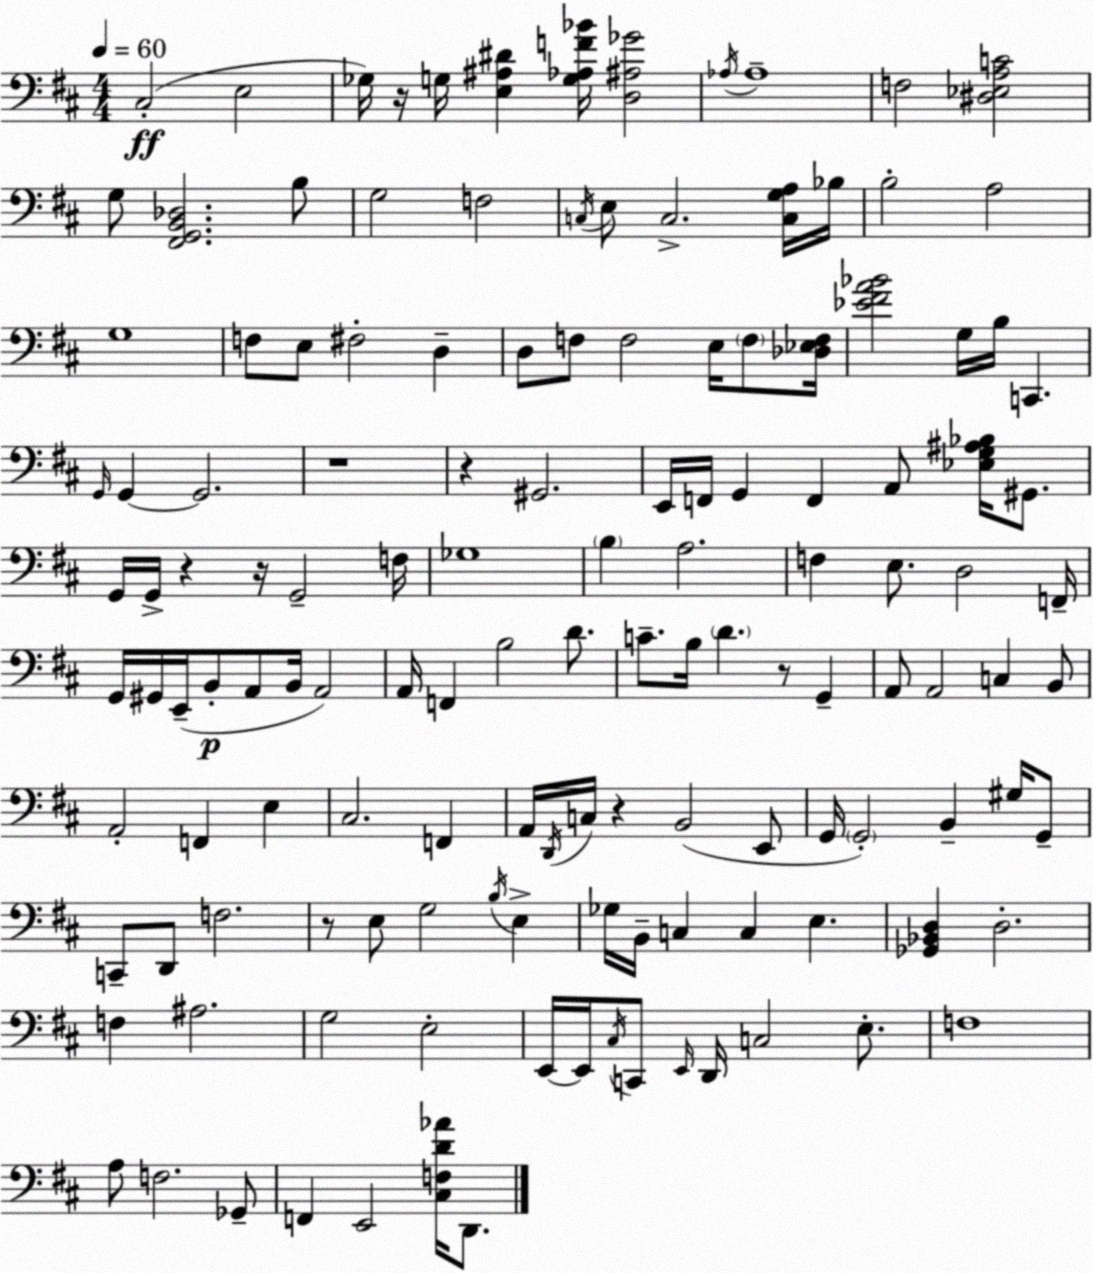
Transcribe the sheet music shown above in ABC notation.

X:1
T:
M:4/4
L:1/8
Q:1/4=60
K:D clef=bass
(!ff!.C,4 E,4 | _G,/2) z/2 =G,/2 [E,^A,^D]2 [=G,_A,=F_B]/2 [=D,^A,_G]4 | {/_A,/2} !tenuto!_A,8 | =F,4 [^D,_E,A,=C]4 |
G, [F,,G,,B,,_D,]6 B, | G,4 =F,4 | {/=C,/2} E, !accent!=C,6 [=C,G,A,]/2 _B,/2 | .B,4 A,4 |
G,8 | =F, E, .^F,4 !tenuto!D,2 | D, =F, =F,4 E,/2 =F, [_D,_E,=F,]/2 | [_EFA_B]4 G,/2 =B,/2 =C,,3 |
{G,,/2} G,,2- G,,6 | z8 | z2 ^G,,6 | E,,/2 =F,,/2 G,,2 =F,,2 A,, [_E,G,^A,_B,]/2 ^G,,3/2 |
G,,/2 !accent!G,,/2 z2 z/2 !tenuto!G,,4 =F,/2 | _G,8 | B,2 A,6 | =F,2 E,3/2 D,4 !tenuto!=F,,/2 |
G,,/2 ^G,,/2 (!tenuto!E,,/2 !p!.B,, A,, B,,/2 A,,4) | A,,/2 =F,,2 B,4 D3/2 | !tenuto!=C3/2 B,/2 D3 z !tenuto!G,,2 | A,, A,,4 =C,2 B,, |
.A,,4 =F,,2 E,2 | C,6 =F,,2 | A,,/2 {/D,,/2} =C,/2 z2 (B,,4 E,, | G,,/2 .G,,4) !tenuto!B,,2 ^G,/2 !tenuto!=G,, |
!tenuto!=C,, D,, =F,6 | z E, G,4 {/B,/2} !accent!E,2 | _G,/2 !tenuto!B,,/2 =C,2 =C,2 E,3 | [_G,,_B,,D,]2 .D,6 |
=F,2 ^A,6 | G,4 .E,4 | E,,/2- E,,/2 {/C,/2} =C,, {E,,/2} D,,/2 =C,4 .E,3/2 | =F,8 |
A, =F,6 !tenuto!_G,, | =F,,2 E,,4 [C,=F,D_A]/2 D,,3/2 |]